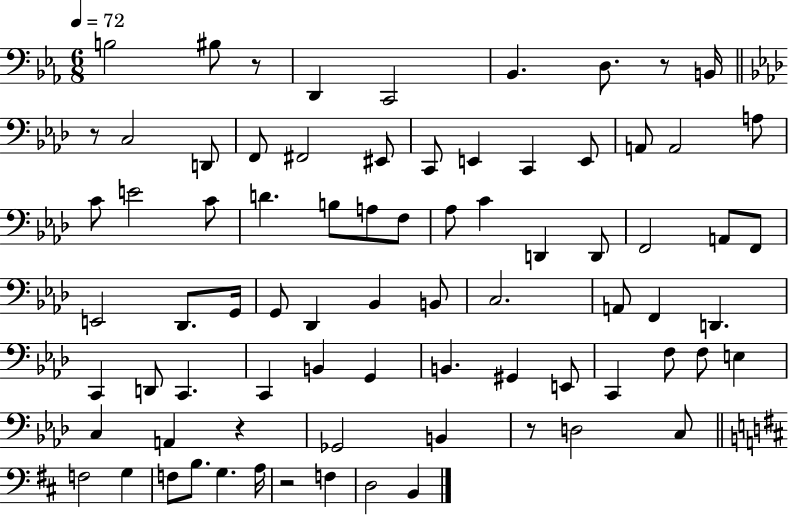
{
  \clef bass
  \numericTimeSignature
  \time 6/8
  \key ees \major
  \tempo 4 = 72
  b2 bis8 r8 | d,4 c,2 | bes,4. d8. r8 b,16 | \bar "||" \break \key aes \major r8 c2 d,8 | f,8 fis,2 eis,8 | c,8 e,4 c,4 e,8 | a,8 a,2 a8 | \break c'8 e'2 c'8 | d'4. b8 a8 f8 | aes8 c'4 d,4 d,8 | f,2 a,8 f,8 | \break e,2 des,8. g,16 | g,8 des,4 bes,4 b,8 | c2. | a,8 f,4 d,4. | \break c,4 d,8 c,4. | c,4 b,4 g,4 | b,4. gis,4 e,8 | c,4 f8 f8 e4 | \break c4 a,4 r4 | ges,2 b,4 | r8 d2 c8 | \bar "||" \break \key b \minor f2 g4 | f8 b8. g4. a16 | r2 f4 | d2 b,4 | \break \bar "|."
}